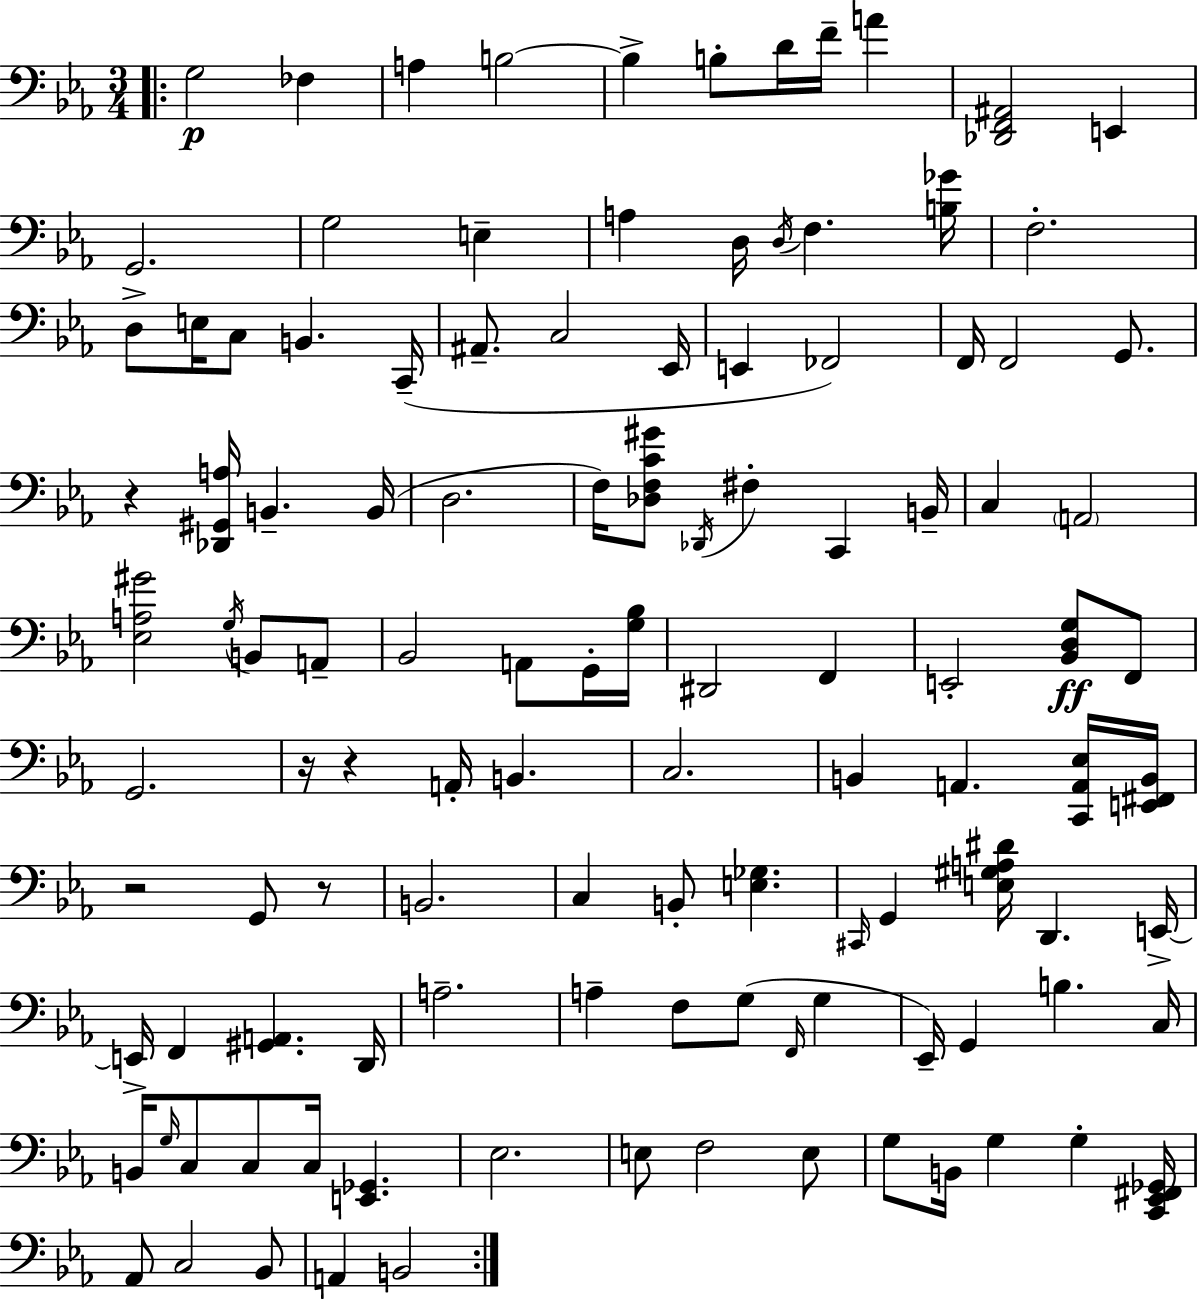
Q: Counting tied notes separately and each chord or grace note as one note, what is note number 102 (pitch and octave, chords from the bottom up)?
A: B2